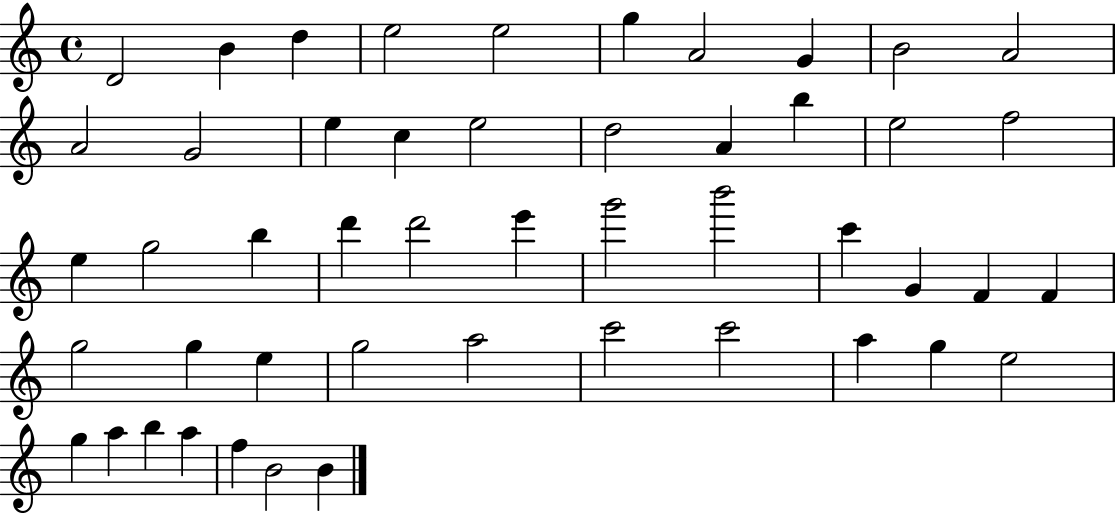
{
  \clef treble
  \time 4/4
  \defaultTimeSignature
  \key c \major
  d'2 b'4 d''4 | e''2 e''2 | g''4 a'2 g'4 | b'2 a'2 | \break a'2 g'2 | e''4 c''4 e''2 | d''2 a'4 b''4 | e''2 f''2 | \break e''4 g''2 b''4 | d'''4 d'''2 e'''4 | g'''2 b'''2 | c'''4 g'4 f'4 f'4 | \break g''2 g''4 e''4 | g''2 a''2 | c'''2 c'''2 | a''4 g''4 e''2 | \break g''4 a''4 b''4 a''4 | f''4 b'2 b'4 | \bar "|."
}